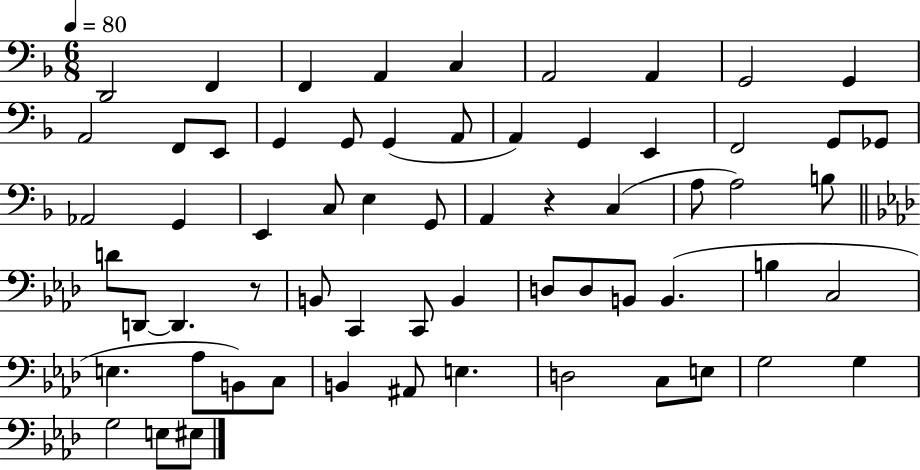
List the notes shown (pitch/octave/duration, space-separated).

D2/h F2/q F2/q A2/q C3/q A2/h A2/q G2/h G2/q A2/h F2/e E2/e G2/q G2/e G2/q A2/e A2/q G2/q E2/q F2/h G2/e Gb2/e Ab2/h G2/q E2/q C3/e E3/q G2/e A2/q R/q C3/q A3/e A3/h B3/e D4/e D2/e D2/q. R/e B2/e C2/q C2/e B2/q D3/e D3/e B2/e B2/q. B3/q C3/h E3/q. Ab3/e B2/e C3/e B2/q A#2/e E3/q. D3/h C3/e E3/e G3/h G3/q G3/h E3/e E#3/e